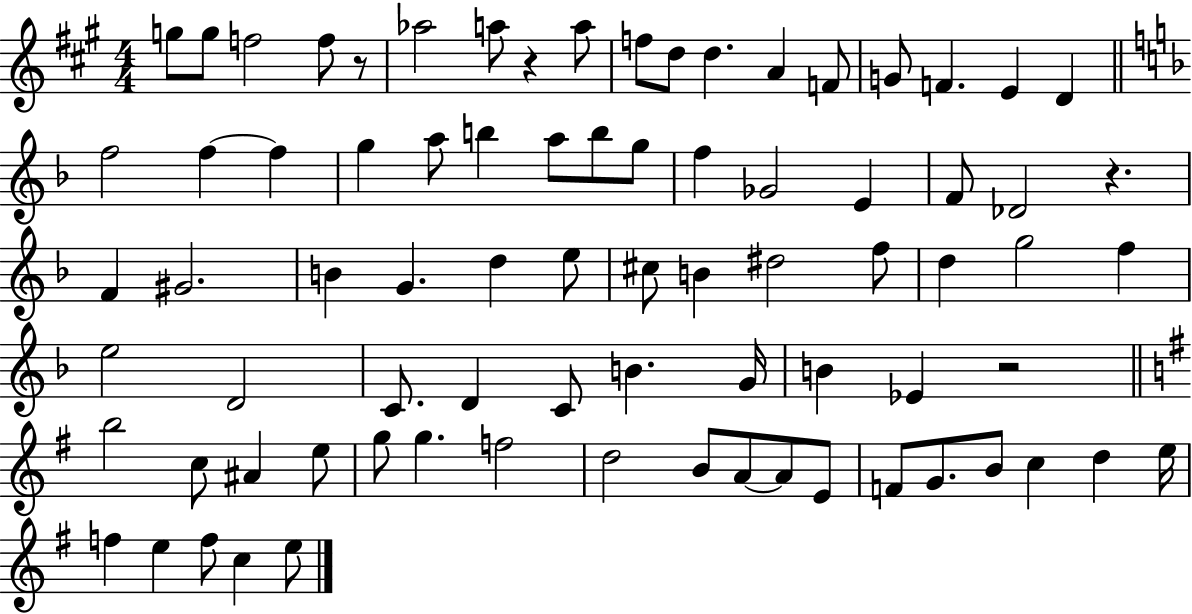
G5/e G5/e F5/h F5/e R/e Ab5/h A5/e R/q A5/e F5/e D5/e D5/q. A4/q F4/e G4/e F4/q. E4/q D4/q F5/h F5/q F5/q G5/q A5/e B5/q A5/e B5/e G5/e F5/q Gb4/h E4/q F4/e Db4/h R/q. F4/q G#4/h. B4/q G4/q. D5/q E5/e C#5/e B4/q D#5/h F5/e D5/q G5/h F5/q E5/h D4/h C4/e. D4/q C4/e B4/q. G4/s B4/q Eb4/q R/h B5/h C5/e A#4/q E5/e G5/e G5/q. F5/h D5/h B4/e A4/e A4/e E4/e F4/e G4/e. B4/e C5/q D5/q E5/s F5/q E5/q F5/e C5/q E5/e